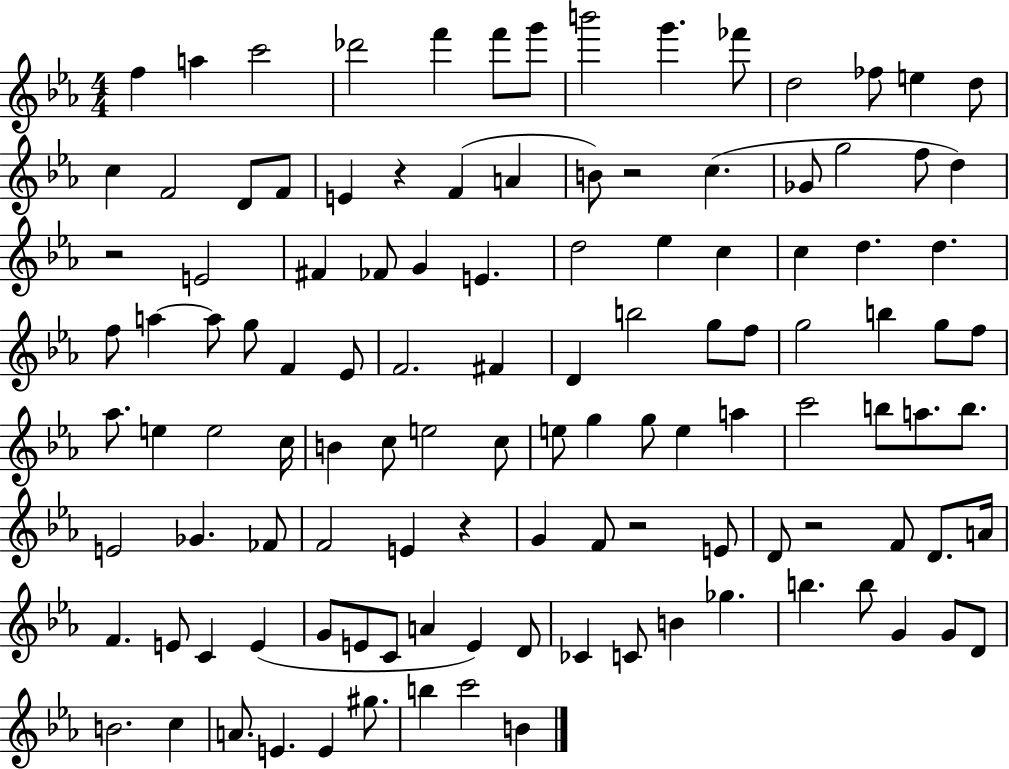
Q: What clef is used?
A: treble